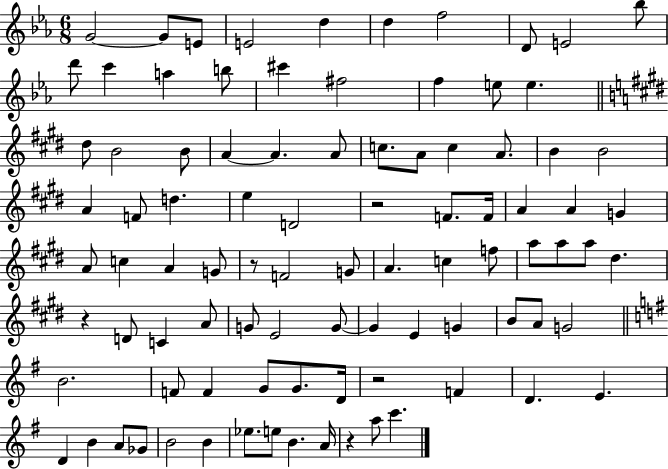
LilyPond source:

{
  \clef treble
  \numericTimeSignature
  \time 6/8
  \key ees \major
  g'2~ g'8 e'8 | e'2 d''4 | d''4 f''2 | d'8 e'2 bes''8 | \break d'''8 c'''4 a''4 b''8 | cis'''4 fis''2 | f''4 e''8 e''4. | \bar "||" \break \key e \major dis''8 b'2 b'8 | a'4~ a'4. a'8 | c''8. a'8 c''4 a'8. | b'4 b'2 | \break a'4 f'8 d''4. | e''4 d'2 | r2 f'8. f'16 | a'4 a'4 g'4 | \break a'8 c''4 a'4 g'8 | r8 f'2 g'8 | a'4. c''4 f''8 | a''8 a''8 a''8 dis''4. | \break r4 d'8 c'4 a'8 | g'8 e'2 g'8~ | g'4 e'4 g'4 | b'8 a'8 g'2 | \break \bar "||" \break \key g \major b'2. | f'8 f'4 g'8 g'8. d'16 | r2 f'4 | d'4. e'4. | \break d'4 b'4 a'8 ges'8 | b'2 b'4 | ees''8. e''8 b'4. a'16 | r4 a''8 c'''4. | \break \bar "|."
}